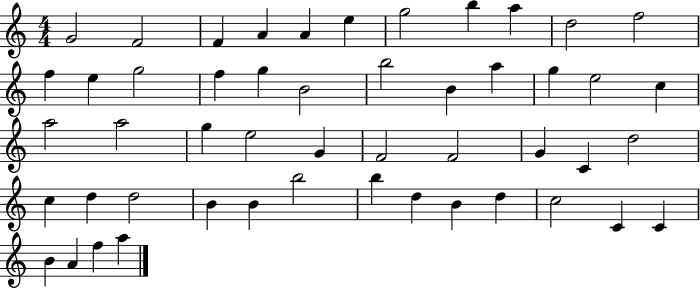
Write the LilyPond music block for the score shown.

{
  \clef treble
  \numericTimeSignature
  \time 4/4
  \key c \major
  g'2 f'2 | f'4 a'4 a'4 e''4 | g''2 b''4 a''4 | d''2 f''2 | \break f''4 e''4 g''2 | f''4 g''4 b'2 | b''2 b'4 a''4 | g''4 e''2 c''4 | \break a''2 a''2 | g''4 e''2 g'4 | f'2 f'2 | g'4 c'4 d''2 | \break c''4 d''4 d''2 | b'4 b'4 b''2 | b''4 d''4 b'4 d''4 | c''2 c'4 c'4 | \break b'4 a'4 f''4 a''4 | \bar "|."
}